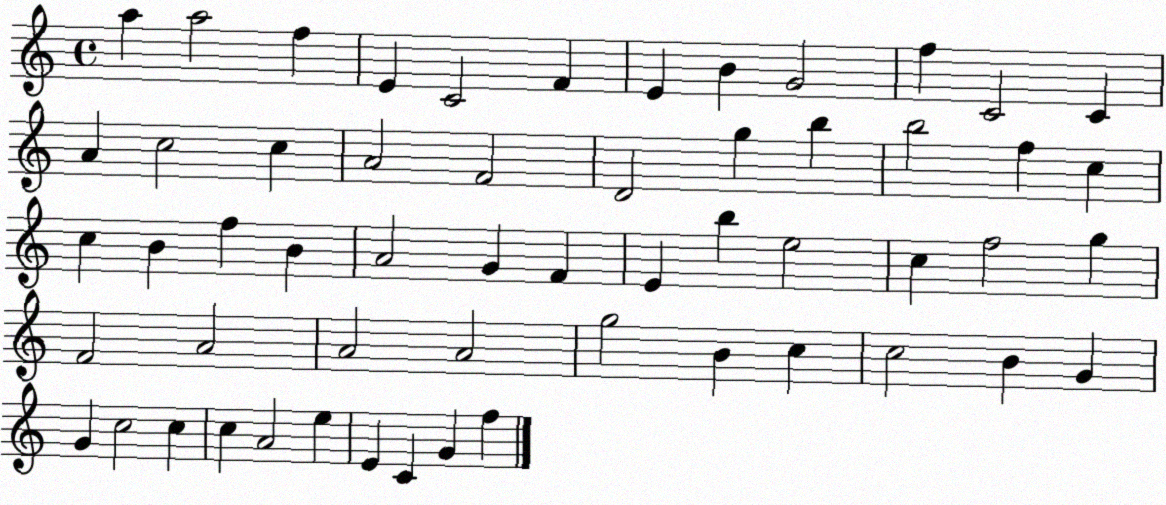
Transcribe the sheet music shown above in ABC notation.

X:1
T:
M:C
L:1/8
K:C
a2 a4 f2 | E2 C4 F2 | E2 B2 G4 | f2 C4 C2 |
A2 c4 c2 | A4 F4 | D4 g2 b2 | b4 f2 c2 |
c2 B2 f2 B2 | A4 G2 F2 | E2 b2 e4 | c2 f4 g2 |
F4 A4 | A4 A4 | g4 B2 c2 | c4 B2 G2 |
G2 c4 c2 | c2 A4 e2 | E2 C2 G2 f2 |]